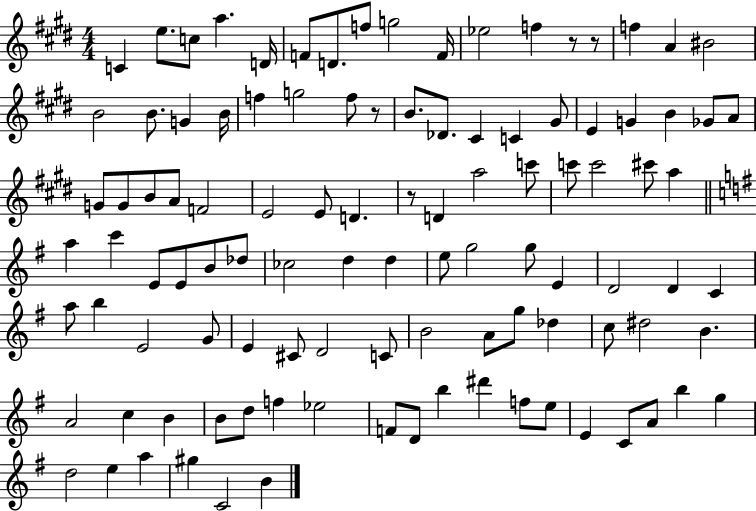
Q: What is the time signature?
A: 4/4